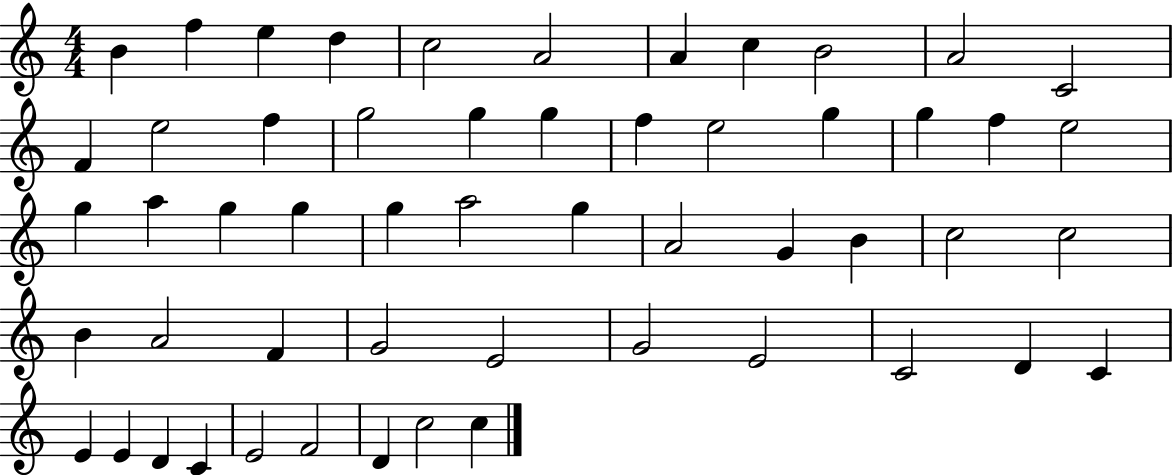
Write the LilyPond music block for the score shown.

{
  \clef treble
  \numericTimeSignature
  \time 4/4
  \key c \major
  b'4 f''4 e''4 d''4 | c''2 a'2 | a'4 c''4 b'2 | a'2 c'2 | \break f'4 e''2 f''4 | g''2 g''4 g''4 | f''4 e''2 g''4 | g''4 f''4 e''2 | \break g''4 a''4 g''4 g''4 | g''4 a''2 g''4 | a'2 g'4 b'4 | c''2 c''2 | \break b'4 a'2 f'4 | g'2 e'2 | g'2 e'2 | c'2 d'4 c'4 | \break e'4 e'4 d'4 c'4 | e'2 f'2 | d'4 c''2 c''4 | \bar "|."
}